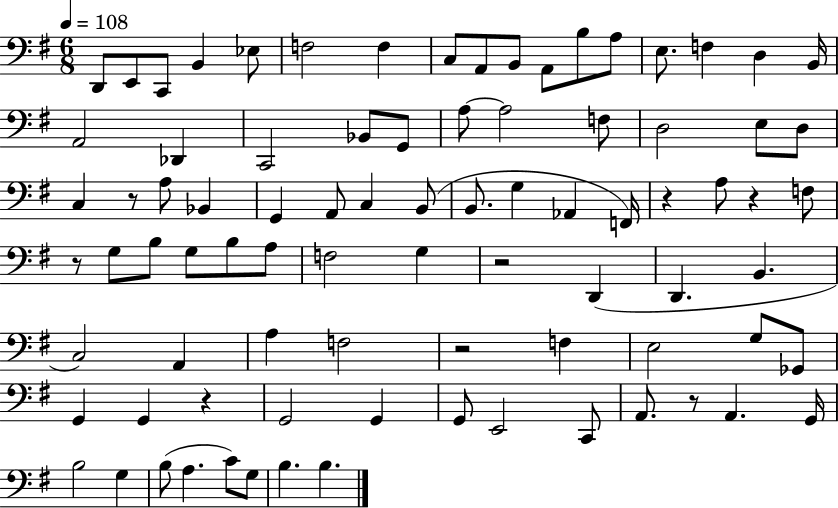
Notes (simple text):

D2/e E2/e C2/e B2/q Eb3/e F3/h F3/q C3/e A2/e B2/e A2/e B3/e A3/e E3/e. F3/q D3/q B2/s A2/h Db2/q C2/h Bb2/e G2/e A3/e A3/h F3/e D3/h E3/e D3/e C3/q R/e A3/e Bb2/q G2/q A2/e C3/q B2/e B2/e. G3/q Ab2/q F2/s R/q A3/e R/q F3/e R/e G3/e B3/e G3/e B3/e A3/e F3/h G3/q R/h D2/q D2/q. B2/q. C3/h A2/q A3/q F3/h R/h F3/q E3/h G3/e Gb2/e G2/q G2/q R/q G2/h G2/q G2/e E2/h C2/e A2/e. R/e A2/q. G2/s B3/h G3/q B3/e A3/q. C4/e G3/e B3/q. B3/q.